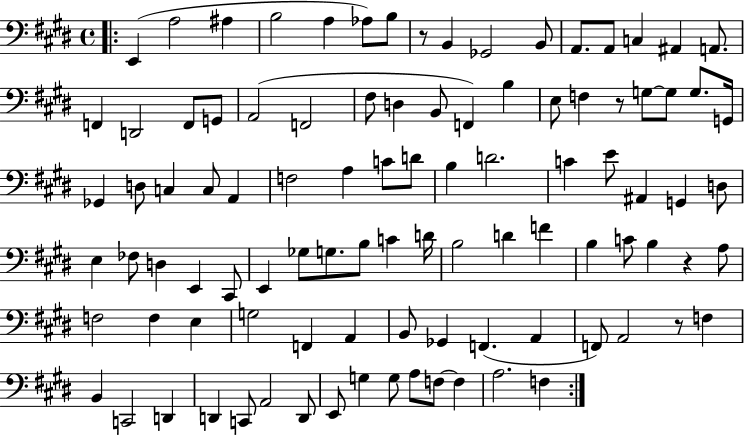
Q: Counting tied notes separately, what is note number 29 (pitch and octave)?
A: G3